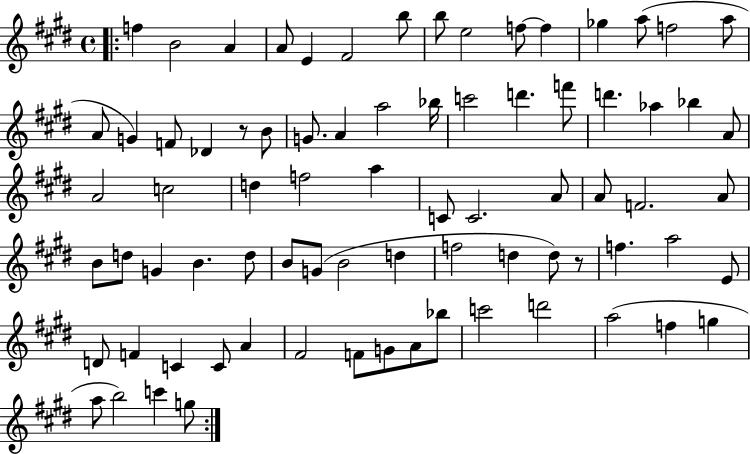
X:1
T:
M:C
L:1/8
K:E
|: =f2 B4 A2 | A E2 F4 b | b e4 =f- =f2 | _g2 (a =f4 a |
A =G2) =F _D2 z B | =G3/2 A2 a4 _b/2 | =c'4 =d'3 =f' | =d'3 _a2 _b2 =A |
A4 =c4 | =d2 =f4 a2 | =C =C6 A | A =F6 A |
B =d =G2 B3 =d | B (=G B4 =d2 | =f4 =d2 =d) z | =f3 a4 E |
=D =F2 =C2 =C A2 | F4 =F =G A _b | =c'4 =d'4 | (a4 =f2 =g2 |
a b4) =c'2 =g :|